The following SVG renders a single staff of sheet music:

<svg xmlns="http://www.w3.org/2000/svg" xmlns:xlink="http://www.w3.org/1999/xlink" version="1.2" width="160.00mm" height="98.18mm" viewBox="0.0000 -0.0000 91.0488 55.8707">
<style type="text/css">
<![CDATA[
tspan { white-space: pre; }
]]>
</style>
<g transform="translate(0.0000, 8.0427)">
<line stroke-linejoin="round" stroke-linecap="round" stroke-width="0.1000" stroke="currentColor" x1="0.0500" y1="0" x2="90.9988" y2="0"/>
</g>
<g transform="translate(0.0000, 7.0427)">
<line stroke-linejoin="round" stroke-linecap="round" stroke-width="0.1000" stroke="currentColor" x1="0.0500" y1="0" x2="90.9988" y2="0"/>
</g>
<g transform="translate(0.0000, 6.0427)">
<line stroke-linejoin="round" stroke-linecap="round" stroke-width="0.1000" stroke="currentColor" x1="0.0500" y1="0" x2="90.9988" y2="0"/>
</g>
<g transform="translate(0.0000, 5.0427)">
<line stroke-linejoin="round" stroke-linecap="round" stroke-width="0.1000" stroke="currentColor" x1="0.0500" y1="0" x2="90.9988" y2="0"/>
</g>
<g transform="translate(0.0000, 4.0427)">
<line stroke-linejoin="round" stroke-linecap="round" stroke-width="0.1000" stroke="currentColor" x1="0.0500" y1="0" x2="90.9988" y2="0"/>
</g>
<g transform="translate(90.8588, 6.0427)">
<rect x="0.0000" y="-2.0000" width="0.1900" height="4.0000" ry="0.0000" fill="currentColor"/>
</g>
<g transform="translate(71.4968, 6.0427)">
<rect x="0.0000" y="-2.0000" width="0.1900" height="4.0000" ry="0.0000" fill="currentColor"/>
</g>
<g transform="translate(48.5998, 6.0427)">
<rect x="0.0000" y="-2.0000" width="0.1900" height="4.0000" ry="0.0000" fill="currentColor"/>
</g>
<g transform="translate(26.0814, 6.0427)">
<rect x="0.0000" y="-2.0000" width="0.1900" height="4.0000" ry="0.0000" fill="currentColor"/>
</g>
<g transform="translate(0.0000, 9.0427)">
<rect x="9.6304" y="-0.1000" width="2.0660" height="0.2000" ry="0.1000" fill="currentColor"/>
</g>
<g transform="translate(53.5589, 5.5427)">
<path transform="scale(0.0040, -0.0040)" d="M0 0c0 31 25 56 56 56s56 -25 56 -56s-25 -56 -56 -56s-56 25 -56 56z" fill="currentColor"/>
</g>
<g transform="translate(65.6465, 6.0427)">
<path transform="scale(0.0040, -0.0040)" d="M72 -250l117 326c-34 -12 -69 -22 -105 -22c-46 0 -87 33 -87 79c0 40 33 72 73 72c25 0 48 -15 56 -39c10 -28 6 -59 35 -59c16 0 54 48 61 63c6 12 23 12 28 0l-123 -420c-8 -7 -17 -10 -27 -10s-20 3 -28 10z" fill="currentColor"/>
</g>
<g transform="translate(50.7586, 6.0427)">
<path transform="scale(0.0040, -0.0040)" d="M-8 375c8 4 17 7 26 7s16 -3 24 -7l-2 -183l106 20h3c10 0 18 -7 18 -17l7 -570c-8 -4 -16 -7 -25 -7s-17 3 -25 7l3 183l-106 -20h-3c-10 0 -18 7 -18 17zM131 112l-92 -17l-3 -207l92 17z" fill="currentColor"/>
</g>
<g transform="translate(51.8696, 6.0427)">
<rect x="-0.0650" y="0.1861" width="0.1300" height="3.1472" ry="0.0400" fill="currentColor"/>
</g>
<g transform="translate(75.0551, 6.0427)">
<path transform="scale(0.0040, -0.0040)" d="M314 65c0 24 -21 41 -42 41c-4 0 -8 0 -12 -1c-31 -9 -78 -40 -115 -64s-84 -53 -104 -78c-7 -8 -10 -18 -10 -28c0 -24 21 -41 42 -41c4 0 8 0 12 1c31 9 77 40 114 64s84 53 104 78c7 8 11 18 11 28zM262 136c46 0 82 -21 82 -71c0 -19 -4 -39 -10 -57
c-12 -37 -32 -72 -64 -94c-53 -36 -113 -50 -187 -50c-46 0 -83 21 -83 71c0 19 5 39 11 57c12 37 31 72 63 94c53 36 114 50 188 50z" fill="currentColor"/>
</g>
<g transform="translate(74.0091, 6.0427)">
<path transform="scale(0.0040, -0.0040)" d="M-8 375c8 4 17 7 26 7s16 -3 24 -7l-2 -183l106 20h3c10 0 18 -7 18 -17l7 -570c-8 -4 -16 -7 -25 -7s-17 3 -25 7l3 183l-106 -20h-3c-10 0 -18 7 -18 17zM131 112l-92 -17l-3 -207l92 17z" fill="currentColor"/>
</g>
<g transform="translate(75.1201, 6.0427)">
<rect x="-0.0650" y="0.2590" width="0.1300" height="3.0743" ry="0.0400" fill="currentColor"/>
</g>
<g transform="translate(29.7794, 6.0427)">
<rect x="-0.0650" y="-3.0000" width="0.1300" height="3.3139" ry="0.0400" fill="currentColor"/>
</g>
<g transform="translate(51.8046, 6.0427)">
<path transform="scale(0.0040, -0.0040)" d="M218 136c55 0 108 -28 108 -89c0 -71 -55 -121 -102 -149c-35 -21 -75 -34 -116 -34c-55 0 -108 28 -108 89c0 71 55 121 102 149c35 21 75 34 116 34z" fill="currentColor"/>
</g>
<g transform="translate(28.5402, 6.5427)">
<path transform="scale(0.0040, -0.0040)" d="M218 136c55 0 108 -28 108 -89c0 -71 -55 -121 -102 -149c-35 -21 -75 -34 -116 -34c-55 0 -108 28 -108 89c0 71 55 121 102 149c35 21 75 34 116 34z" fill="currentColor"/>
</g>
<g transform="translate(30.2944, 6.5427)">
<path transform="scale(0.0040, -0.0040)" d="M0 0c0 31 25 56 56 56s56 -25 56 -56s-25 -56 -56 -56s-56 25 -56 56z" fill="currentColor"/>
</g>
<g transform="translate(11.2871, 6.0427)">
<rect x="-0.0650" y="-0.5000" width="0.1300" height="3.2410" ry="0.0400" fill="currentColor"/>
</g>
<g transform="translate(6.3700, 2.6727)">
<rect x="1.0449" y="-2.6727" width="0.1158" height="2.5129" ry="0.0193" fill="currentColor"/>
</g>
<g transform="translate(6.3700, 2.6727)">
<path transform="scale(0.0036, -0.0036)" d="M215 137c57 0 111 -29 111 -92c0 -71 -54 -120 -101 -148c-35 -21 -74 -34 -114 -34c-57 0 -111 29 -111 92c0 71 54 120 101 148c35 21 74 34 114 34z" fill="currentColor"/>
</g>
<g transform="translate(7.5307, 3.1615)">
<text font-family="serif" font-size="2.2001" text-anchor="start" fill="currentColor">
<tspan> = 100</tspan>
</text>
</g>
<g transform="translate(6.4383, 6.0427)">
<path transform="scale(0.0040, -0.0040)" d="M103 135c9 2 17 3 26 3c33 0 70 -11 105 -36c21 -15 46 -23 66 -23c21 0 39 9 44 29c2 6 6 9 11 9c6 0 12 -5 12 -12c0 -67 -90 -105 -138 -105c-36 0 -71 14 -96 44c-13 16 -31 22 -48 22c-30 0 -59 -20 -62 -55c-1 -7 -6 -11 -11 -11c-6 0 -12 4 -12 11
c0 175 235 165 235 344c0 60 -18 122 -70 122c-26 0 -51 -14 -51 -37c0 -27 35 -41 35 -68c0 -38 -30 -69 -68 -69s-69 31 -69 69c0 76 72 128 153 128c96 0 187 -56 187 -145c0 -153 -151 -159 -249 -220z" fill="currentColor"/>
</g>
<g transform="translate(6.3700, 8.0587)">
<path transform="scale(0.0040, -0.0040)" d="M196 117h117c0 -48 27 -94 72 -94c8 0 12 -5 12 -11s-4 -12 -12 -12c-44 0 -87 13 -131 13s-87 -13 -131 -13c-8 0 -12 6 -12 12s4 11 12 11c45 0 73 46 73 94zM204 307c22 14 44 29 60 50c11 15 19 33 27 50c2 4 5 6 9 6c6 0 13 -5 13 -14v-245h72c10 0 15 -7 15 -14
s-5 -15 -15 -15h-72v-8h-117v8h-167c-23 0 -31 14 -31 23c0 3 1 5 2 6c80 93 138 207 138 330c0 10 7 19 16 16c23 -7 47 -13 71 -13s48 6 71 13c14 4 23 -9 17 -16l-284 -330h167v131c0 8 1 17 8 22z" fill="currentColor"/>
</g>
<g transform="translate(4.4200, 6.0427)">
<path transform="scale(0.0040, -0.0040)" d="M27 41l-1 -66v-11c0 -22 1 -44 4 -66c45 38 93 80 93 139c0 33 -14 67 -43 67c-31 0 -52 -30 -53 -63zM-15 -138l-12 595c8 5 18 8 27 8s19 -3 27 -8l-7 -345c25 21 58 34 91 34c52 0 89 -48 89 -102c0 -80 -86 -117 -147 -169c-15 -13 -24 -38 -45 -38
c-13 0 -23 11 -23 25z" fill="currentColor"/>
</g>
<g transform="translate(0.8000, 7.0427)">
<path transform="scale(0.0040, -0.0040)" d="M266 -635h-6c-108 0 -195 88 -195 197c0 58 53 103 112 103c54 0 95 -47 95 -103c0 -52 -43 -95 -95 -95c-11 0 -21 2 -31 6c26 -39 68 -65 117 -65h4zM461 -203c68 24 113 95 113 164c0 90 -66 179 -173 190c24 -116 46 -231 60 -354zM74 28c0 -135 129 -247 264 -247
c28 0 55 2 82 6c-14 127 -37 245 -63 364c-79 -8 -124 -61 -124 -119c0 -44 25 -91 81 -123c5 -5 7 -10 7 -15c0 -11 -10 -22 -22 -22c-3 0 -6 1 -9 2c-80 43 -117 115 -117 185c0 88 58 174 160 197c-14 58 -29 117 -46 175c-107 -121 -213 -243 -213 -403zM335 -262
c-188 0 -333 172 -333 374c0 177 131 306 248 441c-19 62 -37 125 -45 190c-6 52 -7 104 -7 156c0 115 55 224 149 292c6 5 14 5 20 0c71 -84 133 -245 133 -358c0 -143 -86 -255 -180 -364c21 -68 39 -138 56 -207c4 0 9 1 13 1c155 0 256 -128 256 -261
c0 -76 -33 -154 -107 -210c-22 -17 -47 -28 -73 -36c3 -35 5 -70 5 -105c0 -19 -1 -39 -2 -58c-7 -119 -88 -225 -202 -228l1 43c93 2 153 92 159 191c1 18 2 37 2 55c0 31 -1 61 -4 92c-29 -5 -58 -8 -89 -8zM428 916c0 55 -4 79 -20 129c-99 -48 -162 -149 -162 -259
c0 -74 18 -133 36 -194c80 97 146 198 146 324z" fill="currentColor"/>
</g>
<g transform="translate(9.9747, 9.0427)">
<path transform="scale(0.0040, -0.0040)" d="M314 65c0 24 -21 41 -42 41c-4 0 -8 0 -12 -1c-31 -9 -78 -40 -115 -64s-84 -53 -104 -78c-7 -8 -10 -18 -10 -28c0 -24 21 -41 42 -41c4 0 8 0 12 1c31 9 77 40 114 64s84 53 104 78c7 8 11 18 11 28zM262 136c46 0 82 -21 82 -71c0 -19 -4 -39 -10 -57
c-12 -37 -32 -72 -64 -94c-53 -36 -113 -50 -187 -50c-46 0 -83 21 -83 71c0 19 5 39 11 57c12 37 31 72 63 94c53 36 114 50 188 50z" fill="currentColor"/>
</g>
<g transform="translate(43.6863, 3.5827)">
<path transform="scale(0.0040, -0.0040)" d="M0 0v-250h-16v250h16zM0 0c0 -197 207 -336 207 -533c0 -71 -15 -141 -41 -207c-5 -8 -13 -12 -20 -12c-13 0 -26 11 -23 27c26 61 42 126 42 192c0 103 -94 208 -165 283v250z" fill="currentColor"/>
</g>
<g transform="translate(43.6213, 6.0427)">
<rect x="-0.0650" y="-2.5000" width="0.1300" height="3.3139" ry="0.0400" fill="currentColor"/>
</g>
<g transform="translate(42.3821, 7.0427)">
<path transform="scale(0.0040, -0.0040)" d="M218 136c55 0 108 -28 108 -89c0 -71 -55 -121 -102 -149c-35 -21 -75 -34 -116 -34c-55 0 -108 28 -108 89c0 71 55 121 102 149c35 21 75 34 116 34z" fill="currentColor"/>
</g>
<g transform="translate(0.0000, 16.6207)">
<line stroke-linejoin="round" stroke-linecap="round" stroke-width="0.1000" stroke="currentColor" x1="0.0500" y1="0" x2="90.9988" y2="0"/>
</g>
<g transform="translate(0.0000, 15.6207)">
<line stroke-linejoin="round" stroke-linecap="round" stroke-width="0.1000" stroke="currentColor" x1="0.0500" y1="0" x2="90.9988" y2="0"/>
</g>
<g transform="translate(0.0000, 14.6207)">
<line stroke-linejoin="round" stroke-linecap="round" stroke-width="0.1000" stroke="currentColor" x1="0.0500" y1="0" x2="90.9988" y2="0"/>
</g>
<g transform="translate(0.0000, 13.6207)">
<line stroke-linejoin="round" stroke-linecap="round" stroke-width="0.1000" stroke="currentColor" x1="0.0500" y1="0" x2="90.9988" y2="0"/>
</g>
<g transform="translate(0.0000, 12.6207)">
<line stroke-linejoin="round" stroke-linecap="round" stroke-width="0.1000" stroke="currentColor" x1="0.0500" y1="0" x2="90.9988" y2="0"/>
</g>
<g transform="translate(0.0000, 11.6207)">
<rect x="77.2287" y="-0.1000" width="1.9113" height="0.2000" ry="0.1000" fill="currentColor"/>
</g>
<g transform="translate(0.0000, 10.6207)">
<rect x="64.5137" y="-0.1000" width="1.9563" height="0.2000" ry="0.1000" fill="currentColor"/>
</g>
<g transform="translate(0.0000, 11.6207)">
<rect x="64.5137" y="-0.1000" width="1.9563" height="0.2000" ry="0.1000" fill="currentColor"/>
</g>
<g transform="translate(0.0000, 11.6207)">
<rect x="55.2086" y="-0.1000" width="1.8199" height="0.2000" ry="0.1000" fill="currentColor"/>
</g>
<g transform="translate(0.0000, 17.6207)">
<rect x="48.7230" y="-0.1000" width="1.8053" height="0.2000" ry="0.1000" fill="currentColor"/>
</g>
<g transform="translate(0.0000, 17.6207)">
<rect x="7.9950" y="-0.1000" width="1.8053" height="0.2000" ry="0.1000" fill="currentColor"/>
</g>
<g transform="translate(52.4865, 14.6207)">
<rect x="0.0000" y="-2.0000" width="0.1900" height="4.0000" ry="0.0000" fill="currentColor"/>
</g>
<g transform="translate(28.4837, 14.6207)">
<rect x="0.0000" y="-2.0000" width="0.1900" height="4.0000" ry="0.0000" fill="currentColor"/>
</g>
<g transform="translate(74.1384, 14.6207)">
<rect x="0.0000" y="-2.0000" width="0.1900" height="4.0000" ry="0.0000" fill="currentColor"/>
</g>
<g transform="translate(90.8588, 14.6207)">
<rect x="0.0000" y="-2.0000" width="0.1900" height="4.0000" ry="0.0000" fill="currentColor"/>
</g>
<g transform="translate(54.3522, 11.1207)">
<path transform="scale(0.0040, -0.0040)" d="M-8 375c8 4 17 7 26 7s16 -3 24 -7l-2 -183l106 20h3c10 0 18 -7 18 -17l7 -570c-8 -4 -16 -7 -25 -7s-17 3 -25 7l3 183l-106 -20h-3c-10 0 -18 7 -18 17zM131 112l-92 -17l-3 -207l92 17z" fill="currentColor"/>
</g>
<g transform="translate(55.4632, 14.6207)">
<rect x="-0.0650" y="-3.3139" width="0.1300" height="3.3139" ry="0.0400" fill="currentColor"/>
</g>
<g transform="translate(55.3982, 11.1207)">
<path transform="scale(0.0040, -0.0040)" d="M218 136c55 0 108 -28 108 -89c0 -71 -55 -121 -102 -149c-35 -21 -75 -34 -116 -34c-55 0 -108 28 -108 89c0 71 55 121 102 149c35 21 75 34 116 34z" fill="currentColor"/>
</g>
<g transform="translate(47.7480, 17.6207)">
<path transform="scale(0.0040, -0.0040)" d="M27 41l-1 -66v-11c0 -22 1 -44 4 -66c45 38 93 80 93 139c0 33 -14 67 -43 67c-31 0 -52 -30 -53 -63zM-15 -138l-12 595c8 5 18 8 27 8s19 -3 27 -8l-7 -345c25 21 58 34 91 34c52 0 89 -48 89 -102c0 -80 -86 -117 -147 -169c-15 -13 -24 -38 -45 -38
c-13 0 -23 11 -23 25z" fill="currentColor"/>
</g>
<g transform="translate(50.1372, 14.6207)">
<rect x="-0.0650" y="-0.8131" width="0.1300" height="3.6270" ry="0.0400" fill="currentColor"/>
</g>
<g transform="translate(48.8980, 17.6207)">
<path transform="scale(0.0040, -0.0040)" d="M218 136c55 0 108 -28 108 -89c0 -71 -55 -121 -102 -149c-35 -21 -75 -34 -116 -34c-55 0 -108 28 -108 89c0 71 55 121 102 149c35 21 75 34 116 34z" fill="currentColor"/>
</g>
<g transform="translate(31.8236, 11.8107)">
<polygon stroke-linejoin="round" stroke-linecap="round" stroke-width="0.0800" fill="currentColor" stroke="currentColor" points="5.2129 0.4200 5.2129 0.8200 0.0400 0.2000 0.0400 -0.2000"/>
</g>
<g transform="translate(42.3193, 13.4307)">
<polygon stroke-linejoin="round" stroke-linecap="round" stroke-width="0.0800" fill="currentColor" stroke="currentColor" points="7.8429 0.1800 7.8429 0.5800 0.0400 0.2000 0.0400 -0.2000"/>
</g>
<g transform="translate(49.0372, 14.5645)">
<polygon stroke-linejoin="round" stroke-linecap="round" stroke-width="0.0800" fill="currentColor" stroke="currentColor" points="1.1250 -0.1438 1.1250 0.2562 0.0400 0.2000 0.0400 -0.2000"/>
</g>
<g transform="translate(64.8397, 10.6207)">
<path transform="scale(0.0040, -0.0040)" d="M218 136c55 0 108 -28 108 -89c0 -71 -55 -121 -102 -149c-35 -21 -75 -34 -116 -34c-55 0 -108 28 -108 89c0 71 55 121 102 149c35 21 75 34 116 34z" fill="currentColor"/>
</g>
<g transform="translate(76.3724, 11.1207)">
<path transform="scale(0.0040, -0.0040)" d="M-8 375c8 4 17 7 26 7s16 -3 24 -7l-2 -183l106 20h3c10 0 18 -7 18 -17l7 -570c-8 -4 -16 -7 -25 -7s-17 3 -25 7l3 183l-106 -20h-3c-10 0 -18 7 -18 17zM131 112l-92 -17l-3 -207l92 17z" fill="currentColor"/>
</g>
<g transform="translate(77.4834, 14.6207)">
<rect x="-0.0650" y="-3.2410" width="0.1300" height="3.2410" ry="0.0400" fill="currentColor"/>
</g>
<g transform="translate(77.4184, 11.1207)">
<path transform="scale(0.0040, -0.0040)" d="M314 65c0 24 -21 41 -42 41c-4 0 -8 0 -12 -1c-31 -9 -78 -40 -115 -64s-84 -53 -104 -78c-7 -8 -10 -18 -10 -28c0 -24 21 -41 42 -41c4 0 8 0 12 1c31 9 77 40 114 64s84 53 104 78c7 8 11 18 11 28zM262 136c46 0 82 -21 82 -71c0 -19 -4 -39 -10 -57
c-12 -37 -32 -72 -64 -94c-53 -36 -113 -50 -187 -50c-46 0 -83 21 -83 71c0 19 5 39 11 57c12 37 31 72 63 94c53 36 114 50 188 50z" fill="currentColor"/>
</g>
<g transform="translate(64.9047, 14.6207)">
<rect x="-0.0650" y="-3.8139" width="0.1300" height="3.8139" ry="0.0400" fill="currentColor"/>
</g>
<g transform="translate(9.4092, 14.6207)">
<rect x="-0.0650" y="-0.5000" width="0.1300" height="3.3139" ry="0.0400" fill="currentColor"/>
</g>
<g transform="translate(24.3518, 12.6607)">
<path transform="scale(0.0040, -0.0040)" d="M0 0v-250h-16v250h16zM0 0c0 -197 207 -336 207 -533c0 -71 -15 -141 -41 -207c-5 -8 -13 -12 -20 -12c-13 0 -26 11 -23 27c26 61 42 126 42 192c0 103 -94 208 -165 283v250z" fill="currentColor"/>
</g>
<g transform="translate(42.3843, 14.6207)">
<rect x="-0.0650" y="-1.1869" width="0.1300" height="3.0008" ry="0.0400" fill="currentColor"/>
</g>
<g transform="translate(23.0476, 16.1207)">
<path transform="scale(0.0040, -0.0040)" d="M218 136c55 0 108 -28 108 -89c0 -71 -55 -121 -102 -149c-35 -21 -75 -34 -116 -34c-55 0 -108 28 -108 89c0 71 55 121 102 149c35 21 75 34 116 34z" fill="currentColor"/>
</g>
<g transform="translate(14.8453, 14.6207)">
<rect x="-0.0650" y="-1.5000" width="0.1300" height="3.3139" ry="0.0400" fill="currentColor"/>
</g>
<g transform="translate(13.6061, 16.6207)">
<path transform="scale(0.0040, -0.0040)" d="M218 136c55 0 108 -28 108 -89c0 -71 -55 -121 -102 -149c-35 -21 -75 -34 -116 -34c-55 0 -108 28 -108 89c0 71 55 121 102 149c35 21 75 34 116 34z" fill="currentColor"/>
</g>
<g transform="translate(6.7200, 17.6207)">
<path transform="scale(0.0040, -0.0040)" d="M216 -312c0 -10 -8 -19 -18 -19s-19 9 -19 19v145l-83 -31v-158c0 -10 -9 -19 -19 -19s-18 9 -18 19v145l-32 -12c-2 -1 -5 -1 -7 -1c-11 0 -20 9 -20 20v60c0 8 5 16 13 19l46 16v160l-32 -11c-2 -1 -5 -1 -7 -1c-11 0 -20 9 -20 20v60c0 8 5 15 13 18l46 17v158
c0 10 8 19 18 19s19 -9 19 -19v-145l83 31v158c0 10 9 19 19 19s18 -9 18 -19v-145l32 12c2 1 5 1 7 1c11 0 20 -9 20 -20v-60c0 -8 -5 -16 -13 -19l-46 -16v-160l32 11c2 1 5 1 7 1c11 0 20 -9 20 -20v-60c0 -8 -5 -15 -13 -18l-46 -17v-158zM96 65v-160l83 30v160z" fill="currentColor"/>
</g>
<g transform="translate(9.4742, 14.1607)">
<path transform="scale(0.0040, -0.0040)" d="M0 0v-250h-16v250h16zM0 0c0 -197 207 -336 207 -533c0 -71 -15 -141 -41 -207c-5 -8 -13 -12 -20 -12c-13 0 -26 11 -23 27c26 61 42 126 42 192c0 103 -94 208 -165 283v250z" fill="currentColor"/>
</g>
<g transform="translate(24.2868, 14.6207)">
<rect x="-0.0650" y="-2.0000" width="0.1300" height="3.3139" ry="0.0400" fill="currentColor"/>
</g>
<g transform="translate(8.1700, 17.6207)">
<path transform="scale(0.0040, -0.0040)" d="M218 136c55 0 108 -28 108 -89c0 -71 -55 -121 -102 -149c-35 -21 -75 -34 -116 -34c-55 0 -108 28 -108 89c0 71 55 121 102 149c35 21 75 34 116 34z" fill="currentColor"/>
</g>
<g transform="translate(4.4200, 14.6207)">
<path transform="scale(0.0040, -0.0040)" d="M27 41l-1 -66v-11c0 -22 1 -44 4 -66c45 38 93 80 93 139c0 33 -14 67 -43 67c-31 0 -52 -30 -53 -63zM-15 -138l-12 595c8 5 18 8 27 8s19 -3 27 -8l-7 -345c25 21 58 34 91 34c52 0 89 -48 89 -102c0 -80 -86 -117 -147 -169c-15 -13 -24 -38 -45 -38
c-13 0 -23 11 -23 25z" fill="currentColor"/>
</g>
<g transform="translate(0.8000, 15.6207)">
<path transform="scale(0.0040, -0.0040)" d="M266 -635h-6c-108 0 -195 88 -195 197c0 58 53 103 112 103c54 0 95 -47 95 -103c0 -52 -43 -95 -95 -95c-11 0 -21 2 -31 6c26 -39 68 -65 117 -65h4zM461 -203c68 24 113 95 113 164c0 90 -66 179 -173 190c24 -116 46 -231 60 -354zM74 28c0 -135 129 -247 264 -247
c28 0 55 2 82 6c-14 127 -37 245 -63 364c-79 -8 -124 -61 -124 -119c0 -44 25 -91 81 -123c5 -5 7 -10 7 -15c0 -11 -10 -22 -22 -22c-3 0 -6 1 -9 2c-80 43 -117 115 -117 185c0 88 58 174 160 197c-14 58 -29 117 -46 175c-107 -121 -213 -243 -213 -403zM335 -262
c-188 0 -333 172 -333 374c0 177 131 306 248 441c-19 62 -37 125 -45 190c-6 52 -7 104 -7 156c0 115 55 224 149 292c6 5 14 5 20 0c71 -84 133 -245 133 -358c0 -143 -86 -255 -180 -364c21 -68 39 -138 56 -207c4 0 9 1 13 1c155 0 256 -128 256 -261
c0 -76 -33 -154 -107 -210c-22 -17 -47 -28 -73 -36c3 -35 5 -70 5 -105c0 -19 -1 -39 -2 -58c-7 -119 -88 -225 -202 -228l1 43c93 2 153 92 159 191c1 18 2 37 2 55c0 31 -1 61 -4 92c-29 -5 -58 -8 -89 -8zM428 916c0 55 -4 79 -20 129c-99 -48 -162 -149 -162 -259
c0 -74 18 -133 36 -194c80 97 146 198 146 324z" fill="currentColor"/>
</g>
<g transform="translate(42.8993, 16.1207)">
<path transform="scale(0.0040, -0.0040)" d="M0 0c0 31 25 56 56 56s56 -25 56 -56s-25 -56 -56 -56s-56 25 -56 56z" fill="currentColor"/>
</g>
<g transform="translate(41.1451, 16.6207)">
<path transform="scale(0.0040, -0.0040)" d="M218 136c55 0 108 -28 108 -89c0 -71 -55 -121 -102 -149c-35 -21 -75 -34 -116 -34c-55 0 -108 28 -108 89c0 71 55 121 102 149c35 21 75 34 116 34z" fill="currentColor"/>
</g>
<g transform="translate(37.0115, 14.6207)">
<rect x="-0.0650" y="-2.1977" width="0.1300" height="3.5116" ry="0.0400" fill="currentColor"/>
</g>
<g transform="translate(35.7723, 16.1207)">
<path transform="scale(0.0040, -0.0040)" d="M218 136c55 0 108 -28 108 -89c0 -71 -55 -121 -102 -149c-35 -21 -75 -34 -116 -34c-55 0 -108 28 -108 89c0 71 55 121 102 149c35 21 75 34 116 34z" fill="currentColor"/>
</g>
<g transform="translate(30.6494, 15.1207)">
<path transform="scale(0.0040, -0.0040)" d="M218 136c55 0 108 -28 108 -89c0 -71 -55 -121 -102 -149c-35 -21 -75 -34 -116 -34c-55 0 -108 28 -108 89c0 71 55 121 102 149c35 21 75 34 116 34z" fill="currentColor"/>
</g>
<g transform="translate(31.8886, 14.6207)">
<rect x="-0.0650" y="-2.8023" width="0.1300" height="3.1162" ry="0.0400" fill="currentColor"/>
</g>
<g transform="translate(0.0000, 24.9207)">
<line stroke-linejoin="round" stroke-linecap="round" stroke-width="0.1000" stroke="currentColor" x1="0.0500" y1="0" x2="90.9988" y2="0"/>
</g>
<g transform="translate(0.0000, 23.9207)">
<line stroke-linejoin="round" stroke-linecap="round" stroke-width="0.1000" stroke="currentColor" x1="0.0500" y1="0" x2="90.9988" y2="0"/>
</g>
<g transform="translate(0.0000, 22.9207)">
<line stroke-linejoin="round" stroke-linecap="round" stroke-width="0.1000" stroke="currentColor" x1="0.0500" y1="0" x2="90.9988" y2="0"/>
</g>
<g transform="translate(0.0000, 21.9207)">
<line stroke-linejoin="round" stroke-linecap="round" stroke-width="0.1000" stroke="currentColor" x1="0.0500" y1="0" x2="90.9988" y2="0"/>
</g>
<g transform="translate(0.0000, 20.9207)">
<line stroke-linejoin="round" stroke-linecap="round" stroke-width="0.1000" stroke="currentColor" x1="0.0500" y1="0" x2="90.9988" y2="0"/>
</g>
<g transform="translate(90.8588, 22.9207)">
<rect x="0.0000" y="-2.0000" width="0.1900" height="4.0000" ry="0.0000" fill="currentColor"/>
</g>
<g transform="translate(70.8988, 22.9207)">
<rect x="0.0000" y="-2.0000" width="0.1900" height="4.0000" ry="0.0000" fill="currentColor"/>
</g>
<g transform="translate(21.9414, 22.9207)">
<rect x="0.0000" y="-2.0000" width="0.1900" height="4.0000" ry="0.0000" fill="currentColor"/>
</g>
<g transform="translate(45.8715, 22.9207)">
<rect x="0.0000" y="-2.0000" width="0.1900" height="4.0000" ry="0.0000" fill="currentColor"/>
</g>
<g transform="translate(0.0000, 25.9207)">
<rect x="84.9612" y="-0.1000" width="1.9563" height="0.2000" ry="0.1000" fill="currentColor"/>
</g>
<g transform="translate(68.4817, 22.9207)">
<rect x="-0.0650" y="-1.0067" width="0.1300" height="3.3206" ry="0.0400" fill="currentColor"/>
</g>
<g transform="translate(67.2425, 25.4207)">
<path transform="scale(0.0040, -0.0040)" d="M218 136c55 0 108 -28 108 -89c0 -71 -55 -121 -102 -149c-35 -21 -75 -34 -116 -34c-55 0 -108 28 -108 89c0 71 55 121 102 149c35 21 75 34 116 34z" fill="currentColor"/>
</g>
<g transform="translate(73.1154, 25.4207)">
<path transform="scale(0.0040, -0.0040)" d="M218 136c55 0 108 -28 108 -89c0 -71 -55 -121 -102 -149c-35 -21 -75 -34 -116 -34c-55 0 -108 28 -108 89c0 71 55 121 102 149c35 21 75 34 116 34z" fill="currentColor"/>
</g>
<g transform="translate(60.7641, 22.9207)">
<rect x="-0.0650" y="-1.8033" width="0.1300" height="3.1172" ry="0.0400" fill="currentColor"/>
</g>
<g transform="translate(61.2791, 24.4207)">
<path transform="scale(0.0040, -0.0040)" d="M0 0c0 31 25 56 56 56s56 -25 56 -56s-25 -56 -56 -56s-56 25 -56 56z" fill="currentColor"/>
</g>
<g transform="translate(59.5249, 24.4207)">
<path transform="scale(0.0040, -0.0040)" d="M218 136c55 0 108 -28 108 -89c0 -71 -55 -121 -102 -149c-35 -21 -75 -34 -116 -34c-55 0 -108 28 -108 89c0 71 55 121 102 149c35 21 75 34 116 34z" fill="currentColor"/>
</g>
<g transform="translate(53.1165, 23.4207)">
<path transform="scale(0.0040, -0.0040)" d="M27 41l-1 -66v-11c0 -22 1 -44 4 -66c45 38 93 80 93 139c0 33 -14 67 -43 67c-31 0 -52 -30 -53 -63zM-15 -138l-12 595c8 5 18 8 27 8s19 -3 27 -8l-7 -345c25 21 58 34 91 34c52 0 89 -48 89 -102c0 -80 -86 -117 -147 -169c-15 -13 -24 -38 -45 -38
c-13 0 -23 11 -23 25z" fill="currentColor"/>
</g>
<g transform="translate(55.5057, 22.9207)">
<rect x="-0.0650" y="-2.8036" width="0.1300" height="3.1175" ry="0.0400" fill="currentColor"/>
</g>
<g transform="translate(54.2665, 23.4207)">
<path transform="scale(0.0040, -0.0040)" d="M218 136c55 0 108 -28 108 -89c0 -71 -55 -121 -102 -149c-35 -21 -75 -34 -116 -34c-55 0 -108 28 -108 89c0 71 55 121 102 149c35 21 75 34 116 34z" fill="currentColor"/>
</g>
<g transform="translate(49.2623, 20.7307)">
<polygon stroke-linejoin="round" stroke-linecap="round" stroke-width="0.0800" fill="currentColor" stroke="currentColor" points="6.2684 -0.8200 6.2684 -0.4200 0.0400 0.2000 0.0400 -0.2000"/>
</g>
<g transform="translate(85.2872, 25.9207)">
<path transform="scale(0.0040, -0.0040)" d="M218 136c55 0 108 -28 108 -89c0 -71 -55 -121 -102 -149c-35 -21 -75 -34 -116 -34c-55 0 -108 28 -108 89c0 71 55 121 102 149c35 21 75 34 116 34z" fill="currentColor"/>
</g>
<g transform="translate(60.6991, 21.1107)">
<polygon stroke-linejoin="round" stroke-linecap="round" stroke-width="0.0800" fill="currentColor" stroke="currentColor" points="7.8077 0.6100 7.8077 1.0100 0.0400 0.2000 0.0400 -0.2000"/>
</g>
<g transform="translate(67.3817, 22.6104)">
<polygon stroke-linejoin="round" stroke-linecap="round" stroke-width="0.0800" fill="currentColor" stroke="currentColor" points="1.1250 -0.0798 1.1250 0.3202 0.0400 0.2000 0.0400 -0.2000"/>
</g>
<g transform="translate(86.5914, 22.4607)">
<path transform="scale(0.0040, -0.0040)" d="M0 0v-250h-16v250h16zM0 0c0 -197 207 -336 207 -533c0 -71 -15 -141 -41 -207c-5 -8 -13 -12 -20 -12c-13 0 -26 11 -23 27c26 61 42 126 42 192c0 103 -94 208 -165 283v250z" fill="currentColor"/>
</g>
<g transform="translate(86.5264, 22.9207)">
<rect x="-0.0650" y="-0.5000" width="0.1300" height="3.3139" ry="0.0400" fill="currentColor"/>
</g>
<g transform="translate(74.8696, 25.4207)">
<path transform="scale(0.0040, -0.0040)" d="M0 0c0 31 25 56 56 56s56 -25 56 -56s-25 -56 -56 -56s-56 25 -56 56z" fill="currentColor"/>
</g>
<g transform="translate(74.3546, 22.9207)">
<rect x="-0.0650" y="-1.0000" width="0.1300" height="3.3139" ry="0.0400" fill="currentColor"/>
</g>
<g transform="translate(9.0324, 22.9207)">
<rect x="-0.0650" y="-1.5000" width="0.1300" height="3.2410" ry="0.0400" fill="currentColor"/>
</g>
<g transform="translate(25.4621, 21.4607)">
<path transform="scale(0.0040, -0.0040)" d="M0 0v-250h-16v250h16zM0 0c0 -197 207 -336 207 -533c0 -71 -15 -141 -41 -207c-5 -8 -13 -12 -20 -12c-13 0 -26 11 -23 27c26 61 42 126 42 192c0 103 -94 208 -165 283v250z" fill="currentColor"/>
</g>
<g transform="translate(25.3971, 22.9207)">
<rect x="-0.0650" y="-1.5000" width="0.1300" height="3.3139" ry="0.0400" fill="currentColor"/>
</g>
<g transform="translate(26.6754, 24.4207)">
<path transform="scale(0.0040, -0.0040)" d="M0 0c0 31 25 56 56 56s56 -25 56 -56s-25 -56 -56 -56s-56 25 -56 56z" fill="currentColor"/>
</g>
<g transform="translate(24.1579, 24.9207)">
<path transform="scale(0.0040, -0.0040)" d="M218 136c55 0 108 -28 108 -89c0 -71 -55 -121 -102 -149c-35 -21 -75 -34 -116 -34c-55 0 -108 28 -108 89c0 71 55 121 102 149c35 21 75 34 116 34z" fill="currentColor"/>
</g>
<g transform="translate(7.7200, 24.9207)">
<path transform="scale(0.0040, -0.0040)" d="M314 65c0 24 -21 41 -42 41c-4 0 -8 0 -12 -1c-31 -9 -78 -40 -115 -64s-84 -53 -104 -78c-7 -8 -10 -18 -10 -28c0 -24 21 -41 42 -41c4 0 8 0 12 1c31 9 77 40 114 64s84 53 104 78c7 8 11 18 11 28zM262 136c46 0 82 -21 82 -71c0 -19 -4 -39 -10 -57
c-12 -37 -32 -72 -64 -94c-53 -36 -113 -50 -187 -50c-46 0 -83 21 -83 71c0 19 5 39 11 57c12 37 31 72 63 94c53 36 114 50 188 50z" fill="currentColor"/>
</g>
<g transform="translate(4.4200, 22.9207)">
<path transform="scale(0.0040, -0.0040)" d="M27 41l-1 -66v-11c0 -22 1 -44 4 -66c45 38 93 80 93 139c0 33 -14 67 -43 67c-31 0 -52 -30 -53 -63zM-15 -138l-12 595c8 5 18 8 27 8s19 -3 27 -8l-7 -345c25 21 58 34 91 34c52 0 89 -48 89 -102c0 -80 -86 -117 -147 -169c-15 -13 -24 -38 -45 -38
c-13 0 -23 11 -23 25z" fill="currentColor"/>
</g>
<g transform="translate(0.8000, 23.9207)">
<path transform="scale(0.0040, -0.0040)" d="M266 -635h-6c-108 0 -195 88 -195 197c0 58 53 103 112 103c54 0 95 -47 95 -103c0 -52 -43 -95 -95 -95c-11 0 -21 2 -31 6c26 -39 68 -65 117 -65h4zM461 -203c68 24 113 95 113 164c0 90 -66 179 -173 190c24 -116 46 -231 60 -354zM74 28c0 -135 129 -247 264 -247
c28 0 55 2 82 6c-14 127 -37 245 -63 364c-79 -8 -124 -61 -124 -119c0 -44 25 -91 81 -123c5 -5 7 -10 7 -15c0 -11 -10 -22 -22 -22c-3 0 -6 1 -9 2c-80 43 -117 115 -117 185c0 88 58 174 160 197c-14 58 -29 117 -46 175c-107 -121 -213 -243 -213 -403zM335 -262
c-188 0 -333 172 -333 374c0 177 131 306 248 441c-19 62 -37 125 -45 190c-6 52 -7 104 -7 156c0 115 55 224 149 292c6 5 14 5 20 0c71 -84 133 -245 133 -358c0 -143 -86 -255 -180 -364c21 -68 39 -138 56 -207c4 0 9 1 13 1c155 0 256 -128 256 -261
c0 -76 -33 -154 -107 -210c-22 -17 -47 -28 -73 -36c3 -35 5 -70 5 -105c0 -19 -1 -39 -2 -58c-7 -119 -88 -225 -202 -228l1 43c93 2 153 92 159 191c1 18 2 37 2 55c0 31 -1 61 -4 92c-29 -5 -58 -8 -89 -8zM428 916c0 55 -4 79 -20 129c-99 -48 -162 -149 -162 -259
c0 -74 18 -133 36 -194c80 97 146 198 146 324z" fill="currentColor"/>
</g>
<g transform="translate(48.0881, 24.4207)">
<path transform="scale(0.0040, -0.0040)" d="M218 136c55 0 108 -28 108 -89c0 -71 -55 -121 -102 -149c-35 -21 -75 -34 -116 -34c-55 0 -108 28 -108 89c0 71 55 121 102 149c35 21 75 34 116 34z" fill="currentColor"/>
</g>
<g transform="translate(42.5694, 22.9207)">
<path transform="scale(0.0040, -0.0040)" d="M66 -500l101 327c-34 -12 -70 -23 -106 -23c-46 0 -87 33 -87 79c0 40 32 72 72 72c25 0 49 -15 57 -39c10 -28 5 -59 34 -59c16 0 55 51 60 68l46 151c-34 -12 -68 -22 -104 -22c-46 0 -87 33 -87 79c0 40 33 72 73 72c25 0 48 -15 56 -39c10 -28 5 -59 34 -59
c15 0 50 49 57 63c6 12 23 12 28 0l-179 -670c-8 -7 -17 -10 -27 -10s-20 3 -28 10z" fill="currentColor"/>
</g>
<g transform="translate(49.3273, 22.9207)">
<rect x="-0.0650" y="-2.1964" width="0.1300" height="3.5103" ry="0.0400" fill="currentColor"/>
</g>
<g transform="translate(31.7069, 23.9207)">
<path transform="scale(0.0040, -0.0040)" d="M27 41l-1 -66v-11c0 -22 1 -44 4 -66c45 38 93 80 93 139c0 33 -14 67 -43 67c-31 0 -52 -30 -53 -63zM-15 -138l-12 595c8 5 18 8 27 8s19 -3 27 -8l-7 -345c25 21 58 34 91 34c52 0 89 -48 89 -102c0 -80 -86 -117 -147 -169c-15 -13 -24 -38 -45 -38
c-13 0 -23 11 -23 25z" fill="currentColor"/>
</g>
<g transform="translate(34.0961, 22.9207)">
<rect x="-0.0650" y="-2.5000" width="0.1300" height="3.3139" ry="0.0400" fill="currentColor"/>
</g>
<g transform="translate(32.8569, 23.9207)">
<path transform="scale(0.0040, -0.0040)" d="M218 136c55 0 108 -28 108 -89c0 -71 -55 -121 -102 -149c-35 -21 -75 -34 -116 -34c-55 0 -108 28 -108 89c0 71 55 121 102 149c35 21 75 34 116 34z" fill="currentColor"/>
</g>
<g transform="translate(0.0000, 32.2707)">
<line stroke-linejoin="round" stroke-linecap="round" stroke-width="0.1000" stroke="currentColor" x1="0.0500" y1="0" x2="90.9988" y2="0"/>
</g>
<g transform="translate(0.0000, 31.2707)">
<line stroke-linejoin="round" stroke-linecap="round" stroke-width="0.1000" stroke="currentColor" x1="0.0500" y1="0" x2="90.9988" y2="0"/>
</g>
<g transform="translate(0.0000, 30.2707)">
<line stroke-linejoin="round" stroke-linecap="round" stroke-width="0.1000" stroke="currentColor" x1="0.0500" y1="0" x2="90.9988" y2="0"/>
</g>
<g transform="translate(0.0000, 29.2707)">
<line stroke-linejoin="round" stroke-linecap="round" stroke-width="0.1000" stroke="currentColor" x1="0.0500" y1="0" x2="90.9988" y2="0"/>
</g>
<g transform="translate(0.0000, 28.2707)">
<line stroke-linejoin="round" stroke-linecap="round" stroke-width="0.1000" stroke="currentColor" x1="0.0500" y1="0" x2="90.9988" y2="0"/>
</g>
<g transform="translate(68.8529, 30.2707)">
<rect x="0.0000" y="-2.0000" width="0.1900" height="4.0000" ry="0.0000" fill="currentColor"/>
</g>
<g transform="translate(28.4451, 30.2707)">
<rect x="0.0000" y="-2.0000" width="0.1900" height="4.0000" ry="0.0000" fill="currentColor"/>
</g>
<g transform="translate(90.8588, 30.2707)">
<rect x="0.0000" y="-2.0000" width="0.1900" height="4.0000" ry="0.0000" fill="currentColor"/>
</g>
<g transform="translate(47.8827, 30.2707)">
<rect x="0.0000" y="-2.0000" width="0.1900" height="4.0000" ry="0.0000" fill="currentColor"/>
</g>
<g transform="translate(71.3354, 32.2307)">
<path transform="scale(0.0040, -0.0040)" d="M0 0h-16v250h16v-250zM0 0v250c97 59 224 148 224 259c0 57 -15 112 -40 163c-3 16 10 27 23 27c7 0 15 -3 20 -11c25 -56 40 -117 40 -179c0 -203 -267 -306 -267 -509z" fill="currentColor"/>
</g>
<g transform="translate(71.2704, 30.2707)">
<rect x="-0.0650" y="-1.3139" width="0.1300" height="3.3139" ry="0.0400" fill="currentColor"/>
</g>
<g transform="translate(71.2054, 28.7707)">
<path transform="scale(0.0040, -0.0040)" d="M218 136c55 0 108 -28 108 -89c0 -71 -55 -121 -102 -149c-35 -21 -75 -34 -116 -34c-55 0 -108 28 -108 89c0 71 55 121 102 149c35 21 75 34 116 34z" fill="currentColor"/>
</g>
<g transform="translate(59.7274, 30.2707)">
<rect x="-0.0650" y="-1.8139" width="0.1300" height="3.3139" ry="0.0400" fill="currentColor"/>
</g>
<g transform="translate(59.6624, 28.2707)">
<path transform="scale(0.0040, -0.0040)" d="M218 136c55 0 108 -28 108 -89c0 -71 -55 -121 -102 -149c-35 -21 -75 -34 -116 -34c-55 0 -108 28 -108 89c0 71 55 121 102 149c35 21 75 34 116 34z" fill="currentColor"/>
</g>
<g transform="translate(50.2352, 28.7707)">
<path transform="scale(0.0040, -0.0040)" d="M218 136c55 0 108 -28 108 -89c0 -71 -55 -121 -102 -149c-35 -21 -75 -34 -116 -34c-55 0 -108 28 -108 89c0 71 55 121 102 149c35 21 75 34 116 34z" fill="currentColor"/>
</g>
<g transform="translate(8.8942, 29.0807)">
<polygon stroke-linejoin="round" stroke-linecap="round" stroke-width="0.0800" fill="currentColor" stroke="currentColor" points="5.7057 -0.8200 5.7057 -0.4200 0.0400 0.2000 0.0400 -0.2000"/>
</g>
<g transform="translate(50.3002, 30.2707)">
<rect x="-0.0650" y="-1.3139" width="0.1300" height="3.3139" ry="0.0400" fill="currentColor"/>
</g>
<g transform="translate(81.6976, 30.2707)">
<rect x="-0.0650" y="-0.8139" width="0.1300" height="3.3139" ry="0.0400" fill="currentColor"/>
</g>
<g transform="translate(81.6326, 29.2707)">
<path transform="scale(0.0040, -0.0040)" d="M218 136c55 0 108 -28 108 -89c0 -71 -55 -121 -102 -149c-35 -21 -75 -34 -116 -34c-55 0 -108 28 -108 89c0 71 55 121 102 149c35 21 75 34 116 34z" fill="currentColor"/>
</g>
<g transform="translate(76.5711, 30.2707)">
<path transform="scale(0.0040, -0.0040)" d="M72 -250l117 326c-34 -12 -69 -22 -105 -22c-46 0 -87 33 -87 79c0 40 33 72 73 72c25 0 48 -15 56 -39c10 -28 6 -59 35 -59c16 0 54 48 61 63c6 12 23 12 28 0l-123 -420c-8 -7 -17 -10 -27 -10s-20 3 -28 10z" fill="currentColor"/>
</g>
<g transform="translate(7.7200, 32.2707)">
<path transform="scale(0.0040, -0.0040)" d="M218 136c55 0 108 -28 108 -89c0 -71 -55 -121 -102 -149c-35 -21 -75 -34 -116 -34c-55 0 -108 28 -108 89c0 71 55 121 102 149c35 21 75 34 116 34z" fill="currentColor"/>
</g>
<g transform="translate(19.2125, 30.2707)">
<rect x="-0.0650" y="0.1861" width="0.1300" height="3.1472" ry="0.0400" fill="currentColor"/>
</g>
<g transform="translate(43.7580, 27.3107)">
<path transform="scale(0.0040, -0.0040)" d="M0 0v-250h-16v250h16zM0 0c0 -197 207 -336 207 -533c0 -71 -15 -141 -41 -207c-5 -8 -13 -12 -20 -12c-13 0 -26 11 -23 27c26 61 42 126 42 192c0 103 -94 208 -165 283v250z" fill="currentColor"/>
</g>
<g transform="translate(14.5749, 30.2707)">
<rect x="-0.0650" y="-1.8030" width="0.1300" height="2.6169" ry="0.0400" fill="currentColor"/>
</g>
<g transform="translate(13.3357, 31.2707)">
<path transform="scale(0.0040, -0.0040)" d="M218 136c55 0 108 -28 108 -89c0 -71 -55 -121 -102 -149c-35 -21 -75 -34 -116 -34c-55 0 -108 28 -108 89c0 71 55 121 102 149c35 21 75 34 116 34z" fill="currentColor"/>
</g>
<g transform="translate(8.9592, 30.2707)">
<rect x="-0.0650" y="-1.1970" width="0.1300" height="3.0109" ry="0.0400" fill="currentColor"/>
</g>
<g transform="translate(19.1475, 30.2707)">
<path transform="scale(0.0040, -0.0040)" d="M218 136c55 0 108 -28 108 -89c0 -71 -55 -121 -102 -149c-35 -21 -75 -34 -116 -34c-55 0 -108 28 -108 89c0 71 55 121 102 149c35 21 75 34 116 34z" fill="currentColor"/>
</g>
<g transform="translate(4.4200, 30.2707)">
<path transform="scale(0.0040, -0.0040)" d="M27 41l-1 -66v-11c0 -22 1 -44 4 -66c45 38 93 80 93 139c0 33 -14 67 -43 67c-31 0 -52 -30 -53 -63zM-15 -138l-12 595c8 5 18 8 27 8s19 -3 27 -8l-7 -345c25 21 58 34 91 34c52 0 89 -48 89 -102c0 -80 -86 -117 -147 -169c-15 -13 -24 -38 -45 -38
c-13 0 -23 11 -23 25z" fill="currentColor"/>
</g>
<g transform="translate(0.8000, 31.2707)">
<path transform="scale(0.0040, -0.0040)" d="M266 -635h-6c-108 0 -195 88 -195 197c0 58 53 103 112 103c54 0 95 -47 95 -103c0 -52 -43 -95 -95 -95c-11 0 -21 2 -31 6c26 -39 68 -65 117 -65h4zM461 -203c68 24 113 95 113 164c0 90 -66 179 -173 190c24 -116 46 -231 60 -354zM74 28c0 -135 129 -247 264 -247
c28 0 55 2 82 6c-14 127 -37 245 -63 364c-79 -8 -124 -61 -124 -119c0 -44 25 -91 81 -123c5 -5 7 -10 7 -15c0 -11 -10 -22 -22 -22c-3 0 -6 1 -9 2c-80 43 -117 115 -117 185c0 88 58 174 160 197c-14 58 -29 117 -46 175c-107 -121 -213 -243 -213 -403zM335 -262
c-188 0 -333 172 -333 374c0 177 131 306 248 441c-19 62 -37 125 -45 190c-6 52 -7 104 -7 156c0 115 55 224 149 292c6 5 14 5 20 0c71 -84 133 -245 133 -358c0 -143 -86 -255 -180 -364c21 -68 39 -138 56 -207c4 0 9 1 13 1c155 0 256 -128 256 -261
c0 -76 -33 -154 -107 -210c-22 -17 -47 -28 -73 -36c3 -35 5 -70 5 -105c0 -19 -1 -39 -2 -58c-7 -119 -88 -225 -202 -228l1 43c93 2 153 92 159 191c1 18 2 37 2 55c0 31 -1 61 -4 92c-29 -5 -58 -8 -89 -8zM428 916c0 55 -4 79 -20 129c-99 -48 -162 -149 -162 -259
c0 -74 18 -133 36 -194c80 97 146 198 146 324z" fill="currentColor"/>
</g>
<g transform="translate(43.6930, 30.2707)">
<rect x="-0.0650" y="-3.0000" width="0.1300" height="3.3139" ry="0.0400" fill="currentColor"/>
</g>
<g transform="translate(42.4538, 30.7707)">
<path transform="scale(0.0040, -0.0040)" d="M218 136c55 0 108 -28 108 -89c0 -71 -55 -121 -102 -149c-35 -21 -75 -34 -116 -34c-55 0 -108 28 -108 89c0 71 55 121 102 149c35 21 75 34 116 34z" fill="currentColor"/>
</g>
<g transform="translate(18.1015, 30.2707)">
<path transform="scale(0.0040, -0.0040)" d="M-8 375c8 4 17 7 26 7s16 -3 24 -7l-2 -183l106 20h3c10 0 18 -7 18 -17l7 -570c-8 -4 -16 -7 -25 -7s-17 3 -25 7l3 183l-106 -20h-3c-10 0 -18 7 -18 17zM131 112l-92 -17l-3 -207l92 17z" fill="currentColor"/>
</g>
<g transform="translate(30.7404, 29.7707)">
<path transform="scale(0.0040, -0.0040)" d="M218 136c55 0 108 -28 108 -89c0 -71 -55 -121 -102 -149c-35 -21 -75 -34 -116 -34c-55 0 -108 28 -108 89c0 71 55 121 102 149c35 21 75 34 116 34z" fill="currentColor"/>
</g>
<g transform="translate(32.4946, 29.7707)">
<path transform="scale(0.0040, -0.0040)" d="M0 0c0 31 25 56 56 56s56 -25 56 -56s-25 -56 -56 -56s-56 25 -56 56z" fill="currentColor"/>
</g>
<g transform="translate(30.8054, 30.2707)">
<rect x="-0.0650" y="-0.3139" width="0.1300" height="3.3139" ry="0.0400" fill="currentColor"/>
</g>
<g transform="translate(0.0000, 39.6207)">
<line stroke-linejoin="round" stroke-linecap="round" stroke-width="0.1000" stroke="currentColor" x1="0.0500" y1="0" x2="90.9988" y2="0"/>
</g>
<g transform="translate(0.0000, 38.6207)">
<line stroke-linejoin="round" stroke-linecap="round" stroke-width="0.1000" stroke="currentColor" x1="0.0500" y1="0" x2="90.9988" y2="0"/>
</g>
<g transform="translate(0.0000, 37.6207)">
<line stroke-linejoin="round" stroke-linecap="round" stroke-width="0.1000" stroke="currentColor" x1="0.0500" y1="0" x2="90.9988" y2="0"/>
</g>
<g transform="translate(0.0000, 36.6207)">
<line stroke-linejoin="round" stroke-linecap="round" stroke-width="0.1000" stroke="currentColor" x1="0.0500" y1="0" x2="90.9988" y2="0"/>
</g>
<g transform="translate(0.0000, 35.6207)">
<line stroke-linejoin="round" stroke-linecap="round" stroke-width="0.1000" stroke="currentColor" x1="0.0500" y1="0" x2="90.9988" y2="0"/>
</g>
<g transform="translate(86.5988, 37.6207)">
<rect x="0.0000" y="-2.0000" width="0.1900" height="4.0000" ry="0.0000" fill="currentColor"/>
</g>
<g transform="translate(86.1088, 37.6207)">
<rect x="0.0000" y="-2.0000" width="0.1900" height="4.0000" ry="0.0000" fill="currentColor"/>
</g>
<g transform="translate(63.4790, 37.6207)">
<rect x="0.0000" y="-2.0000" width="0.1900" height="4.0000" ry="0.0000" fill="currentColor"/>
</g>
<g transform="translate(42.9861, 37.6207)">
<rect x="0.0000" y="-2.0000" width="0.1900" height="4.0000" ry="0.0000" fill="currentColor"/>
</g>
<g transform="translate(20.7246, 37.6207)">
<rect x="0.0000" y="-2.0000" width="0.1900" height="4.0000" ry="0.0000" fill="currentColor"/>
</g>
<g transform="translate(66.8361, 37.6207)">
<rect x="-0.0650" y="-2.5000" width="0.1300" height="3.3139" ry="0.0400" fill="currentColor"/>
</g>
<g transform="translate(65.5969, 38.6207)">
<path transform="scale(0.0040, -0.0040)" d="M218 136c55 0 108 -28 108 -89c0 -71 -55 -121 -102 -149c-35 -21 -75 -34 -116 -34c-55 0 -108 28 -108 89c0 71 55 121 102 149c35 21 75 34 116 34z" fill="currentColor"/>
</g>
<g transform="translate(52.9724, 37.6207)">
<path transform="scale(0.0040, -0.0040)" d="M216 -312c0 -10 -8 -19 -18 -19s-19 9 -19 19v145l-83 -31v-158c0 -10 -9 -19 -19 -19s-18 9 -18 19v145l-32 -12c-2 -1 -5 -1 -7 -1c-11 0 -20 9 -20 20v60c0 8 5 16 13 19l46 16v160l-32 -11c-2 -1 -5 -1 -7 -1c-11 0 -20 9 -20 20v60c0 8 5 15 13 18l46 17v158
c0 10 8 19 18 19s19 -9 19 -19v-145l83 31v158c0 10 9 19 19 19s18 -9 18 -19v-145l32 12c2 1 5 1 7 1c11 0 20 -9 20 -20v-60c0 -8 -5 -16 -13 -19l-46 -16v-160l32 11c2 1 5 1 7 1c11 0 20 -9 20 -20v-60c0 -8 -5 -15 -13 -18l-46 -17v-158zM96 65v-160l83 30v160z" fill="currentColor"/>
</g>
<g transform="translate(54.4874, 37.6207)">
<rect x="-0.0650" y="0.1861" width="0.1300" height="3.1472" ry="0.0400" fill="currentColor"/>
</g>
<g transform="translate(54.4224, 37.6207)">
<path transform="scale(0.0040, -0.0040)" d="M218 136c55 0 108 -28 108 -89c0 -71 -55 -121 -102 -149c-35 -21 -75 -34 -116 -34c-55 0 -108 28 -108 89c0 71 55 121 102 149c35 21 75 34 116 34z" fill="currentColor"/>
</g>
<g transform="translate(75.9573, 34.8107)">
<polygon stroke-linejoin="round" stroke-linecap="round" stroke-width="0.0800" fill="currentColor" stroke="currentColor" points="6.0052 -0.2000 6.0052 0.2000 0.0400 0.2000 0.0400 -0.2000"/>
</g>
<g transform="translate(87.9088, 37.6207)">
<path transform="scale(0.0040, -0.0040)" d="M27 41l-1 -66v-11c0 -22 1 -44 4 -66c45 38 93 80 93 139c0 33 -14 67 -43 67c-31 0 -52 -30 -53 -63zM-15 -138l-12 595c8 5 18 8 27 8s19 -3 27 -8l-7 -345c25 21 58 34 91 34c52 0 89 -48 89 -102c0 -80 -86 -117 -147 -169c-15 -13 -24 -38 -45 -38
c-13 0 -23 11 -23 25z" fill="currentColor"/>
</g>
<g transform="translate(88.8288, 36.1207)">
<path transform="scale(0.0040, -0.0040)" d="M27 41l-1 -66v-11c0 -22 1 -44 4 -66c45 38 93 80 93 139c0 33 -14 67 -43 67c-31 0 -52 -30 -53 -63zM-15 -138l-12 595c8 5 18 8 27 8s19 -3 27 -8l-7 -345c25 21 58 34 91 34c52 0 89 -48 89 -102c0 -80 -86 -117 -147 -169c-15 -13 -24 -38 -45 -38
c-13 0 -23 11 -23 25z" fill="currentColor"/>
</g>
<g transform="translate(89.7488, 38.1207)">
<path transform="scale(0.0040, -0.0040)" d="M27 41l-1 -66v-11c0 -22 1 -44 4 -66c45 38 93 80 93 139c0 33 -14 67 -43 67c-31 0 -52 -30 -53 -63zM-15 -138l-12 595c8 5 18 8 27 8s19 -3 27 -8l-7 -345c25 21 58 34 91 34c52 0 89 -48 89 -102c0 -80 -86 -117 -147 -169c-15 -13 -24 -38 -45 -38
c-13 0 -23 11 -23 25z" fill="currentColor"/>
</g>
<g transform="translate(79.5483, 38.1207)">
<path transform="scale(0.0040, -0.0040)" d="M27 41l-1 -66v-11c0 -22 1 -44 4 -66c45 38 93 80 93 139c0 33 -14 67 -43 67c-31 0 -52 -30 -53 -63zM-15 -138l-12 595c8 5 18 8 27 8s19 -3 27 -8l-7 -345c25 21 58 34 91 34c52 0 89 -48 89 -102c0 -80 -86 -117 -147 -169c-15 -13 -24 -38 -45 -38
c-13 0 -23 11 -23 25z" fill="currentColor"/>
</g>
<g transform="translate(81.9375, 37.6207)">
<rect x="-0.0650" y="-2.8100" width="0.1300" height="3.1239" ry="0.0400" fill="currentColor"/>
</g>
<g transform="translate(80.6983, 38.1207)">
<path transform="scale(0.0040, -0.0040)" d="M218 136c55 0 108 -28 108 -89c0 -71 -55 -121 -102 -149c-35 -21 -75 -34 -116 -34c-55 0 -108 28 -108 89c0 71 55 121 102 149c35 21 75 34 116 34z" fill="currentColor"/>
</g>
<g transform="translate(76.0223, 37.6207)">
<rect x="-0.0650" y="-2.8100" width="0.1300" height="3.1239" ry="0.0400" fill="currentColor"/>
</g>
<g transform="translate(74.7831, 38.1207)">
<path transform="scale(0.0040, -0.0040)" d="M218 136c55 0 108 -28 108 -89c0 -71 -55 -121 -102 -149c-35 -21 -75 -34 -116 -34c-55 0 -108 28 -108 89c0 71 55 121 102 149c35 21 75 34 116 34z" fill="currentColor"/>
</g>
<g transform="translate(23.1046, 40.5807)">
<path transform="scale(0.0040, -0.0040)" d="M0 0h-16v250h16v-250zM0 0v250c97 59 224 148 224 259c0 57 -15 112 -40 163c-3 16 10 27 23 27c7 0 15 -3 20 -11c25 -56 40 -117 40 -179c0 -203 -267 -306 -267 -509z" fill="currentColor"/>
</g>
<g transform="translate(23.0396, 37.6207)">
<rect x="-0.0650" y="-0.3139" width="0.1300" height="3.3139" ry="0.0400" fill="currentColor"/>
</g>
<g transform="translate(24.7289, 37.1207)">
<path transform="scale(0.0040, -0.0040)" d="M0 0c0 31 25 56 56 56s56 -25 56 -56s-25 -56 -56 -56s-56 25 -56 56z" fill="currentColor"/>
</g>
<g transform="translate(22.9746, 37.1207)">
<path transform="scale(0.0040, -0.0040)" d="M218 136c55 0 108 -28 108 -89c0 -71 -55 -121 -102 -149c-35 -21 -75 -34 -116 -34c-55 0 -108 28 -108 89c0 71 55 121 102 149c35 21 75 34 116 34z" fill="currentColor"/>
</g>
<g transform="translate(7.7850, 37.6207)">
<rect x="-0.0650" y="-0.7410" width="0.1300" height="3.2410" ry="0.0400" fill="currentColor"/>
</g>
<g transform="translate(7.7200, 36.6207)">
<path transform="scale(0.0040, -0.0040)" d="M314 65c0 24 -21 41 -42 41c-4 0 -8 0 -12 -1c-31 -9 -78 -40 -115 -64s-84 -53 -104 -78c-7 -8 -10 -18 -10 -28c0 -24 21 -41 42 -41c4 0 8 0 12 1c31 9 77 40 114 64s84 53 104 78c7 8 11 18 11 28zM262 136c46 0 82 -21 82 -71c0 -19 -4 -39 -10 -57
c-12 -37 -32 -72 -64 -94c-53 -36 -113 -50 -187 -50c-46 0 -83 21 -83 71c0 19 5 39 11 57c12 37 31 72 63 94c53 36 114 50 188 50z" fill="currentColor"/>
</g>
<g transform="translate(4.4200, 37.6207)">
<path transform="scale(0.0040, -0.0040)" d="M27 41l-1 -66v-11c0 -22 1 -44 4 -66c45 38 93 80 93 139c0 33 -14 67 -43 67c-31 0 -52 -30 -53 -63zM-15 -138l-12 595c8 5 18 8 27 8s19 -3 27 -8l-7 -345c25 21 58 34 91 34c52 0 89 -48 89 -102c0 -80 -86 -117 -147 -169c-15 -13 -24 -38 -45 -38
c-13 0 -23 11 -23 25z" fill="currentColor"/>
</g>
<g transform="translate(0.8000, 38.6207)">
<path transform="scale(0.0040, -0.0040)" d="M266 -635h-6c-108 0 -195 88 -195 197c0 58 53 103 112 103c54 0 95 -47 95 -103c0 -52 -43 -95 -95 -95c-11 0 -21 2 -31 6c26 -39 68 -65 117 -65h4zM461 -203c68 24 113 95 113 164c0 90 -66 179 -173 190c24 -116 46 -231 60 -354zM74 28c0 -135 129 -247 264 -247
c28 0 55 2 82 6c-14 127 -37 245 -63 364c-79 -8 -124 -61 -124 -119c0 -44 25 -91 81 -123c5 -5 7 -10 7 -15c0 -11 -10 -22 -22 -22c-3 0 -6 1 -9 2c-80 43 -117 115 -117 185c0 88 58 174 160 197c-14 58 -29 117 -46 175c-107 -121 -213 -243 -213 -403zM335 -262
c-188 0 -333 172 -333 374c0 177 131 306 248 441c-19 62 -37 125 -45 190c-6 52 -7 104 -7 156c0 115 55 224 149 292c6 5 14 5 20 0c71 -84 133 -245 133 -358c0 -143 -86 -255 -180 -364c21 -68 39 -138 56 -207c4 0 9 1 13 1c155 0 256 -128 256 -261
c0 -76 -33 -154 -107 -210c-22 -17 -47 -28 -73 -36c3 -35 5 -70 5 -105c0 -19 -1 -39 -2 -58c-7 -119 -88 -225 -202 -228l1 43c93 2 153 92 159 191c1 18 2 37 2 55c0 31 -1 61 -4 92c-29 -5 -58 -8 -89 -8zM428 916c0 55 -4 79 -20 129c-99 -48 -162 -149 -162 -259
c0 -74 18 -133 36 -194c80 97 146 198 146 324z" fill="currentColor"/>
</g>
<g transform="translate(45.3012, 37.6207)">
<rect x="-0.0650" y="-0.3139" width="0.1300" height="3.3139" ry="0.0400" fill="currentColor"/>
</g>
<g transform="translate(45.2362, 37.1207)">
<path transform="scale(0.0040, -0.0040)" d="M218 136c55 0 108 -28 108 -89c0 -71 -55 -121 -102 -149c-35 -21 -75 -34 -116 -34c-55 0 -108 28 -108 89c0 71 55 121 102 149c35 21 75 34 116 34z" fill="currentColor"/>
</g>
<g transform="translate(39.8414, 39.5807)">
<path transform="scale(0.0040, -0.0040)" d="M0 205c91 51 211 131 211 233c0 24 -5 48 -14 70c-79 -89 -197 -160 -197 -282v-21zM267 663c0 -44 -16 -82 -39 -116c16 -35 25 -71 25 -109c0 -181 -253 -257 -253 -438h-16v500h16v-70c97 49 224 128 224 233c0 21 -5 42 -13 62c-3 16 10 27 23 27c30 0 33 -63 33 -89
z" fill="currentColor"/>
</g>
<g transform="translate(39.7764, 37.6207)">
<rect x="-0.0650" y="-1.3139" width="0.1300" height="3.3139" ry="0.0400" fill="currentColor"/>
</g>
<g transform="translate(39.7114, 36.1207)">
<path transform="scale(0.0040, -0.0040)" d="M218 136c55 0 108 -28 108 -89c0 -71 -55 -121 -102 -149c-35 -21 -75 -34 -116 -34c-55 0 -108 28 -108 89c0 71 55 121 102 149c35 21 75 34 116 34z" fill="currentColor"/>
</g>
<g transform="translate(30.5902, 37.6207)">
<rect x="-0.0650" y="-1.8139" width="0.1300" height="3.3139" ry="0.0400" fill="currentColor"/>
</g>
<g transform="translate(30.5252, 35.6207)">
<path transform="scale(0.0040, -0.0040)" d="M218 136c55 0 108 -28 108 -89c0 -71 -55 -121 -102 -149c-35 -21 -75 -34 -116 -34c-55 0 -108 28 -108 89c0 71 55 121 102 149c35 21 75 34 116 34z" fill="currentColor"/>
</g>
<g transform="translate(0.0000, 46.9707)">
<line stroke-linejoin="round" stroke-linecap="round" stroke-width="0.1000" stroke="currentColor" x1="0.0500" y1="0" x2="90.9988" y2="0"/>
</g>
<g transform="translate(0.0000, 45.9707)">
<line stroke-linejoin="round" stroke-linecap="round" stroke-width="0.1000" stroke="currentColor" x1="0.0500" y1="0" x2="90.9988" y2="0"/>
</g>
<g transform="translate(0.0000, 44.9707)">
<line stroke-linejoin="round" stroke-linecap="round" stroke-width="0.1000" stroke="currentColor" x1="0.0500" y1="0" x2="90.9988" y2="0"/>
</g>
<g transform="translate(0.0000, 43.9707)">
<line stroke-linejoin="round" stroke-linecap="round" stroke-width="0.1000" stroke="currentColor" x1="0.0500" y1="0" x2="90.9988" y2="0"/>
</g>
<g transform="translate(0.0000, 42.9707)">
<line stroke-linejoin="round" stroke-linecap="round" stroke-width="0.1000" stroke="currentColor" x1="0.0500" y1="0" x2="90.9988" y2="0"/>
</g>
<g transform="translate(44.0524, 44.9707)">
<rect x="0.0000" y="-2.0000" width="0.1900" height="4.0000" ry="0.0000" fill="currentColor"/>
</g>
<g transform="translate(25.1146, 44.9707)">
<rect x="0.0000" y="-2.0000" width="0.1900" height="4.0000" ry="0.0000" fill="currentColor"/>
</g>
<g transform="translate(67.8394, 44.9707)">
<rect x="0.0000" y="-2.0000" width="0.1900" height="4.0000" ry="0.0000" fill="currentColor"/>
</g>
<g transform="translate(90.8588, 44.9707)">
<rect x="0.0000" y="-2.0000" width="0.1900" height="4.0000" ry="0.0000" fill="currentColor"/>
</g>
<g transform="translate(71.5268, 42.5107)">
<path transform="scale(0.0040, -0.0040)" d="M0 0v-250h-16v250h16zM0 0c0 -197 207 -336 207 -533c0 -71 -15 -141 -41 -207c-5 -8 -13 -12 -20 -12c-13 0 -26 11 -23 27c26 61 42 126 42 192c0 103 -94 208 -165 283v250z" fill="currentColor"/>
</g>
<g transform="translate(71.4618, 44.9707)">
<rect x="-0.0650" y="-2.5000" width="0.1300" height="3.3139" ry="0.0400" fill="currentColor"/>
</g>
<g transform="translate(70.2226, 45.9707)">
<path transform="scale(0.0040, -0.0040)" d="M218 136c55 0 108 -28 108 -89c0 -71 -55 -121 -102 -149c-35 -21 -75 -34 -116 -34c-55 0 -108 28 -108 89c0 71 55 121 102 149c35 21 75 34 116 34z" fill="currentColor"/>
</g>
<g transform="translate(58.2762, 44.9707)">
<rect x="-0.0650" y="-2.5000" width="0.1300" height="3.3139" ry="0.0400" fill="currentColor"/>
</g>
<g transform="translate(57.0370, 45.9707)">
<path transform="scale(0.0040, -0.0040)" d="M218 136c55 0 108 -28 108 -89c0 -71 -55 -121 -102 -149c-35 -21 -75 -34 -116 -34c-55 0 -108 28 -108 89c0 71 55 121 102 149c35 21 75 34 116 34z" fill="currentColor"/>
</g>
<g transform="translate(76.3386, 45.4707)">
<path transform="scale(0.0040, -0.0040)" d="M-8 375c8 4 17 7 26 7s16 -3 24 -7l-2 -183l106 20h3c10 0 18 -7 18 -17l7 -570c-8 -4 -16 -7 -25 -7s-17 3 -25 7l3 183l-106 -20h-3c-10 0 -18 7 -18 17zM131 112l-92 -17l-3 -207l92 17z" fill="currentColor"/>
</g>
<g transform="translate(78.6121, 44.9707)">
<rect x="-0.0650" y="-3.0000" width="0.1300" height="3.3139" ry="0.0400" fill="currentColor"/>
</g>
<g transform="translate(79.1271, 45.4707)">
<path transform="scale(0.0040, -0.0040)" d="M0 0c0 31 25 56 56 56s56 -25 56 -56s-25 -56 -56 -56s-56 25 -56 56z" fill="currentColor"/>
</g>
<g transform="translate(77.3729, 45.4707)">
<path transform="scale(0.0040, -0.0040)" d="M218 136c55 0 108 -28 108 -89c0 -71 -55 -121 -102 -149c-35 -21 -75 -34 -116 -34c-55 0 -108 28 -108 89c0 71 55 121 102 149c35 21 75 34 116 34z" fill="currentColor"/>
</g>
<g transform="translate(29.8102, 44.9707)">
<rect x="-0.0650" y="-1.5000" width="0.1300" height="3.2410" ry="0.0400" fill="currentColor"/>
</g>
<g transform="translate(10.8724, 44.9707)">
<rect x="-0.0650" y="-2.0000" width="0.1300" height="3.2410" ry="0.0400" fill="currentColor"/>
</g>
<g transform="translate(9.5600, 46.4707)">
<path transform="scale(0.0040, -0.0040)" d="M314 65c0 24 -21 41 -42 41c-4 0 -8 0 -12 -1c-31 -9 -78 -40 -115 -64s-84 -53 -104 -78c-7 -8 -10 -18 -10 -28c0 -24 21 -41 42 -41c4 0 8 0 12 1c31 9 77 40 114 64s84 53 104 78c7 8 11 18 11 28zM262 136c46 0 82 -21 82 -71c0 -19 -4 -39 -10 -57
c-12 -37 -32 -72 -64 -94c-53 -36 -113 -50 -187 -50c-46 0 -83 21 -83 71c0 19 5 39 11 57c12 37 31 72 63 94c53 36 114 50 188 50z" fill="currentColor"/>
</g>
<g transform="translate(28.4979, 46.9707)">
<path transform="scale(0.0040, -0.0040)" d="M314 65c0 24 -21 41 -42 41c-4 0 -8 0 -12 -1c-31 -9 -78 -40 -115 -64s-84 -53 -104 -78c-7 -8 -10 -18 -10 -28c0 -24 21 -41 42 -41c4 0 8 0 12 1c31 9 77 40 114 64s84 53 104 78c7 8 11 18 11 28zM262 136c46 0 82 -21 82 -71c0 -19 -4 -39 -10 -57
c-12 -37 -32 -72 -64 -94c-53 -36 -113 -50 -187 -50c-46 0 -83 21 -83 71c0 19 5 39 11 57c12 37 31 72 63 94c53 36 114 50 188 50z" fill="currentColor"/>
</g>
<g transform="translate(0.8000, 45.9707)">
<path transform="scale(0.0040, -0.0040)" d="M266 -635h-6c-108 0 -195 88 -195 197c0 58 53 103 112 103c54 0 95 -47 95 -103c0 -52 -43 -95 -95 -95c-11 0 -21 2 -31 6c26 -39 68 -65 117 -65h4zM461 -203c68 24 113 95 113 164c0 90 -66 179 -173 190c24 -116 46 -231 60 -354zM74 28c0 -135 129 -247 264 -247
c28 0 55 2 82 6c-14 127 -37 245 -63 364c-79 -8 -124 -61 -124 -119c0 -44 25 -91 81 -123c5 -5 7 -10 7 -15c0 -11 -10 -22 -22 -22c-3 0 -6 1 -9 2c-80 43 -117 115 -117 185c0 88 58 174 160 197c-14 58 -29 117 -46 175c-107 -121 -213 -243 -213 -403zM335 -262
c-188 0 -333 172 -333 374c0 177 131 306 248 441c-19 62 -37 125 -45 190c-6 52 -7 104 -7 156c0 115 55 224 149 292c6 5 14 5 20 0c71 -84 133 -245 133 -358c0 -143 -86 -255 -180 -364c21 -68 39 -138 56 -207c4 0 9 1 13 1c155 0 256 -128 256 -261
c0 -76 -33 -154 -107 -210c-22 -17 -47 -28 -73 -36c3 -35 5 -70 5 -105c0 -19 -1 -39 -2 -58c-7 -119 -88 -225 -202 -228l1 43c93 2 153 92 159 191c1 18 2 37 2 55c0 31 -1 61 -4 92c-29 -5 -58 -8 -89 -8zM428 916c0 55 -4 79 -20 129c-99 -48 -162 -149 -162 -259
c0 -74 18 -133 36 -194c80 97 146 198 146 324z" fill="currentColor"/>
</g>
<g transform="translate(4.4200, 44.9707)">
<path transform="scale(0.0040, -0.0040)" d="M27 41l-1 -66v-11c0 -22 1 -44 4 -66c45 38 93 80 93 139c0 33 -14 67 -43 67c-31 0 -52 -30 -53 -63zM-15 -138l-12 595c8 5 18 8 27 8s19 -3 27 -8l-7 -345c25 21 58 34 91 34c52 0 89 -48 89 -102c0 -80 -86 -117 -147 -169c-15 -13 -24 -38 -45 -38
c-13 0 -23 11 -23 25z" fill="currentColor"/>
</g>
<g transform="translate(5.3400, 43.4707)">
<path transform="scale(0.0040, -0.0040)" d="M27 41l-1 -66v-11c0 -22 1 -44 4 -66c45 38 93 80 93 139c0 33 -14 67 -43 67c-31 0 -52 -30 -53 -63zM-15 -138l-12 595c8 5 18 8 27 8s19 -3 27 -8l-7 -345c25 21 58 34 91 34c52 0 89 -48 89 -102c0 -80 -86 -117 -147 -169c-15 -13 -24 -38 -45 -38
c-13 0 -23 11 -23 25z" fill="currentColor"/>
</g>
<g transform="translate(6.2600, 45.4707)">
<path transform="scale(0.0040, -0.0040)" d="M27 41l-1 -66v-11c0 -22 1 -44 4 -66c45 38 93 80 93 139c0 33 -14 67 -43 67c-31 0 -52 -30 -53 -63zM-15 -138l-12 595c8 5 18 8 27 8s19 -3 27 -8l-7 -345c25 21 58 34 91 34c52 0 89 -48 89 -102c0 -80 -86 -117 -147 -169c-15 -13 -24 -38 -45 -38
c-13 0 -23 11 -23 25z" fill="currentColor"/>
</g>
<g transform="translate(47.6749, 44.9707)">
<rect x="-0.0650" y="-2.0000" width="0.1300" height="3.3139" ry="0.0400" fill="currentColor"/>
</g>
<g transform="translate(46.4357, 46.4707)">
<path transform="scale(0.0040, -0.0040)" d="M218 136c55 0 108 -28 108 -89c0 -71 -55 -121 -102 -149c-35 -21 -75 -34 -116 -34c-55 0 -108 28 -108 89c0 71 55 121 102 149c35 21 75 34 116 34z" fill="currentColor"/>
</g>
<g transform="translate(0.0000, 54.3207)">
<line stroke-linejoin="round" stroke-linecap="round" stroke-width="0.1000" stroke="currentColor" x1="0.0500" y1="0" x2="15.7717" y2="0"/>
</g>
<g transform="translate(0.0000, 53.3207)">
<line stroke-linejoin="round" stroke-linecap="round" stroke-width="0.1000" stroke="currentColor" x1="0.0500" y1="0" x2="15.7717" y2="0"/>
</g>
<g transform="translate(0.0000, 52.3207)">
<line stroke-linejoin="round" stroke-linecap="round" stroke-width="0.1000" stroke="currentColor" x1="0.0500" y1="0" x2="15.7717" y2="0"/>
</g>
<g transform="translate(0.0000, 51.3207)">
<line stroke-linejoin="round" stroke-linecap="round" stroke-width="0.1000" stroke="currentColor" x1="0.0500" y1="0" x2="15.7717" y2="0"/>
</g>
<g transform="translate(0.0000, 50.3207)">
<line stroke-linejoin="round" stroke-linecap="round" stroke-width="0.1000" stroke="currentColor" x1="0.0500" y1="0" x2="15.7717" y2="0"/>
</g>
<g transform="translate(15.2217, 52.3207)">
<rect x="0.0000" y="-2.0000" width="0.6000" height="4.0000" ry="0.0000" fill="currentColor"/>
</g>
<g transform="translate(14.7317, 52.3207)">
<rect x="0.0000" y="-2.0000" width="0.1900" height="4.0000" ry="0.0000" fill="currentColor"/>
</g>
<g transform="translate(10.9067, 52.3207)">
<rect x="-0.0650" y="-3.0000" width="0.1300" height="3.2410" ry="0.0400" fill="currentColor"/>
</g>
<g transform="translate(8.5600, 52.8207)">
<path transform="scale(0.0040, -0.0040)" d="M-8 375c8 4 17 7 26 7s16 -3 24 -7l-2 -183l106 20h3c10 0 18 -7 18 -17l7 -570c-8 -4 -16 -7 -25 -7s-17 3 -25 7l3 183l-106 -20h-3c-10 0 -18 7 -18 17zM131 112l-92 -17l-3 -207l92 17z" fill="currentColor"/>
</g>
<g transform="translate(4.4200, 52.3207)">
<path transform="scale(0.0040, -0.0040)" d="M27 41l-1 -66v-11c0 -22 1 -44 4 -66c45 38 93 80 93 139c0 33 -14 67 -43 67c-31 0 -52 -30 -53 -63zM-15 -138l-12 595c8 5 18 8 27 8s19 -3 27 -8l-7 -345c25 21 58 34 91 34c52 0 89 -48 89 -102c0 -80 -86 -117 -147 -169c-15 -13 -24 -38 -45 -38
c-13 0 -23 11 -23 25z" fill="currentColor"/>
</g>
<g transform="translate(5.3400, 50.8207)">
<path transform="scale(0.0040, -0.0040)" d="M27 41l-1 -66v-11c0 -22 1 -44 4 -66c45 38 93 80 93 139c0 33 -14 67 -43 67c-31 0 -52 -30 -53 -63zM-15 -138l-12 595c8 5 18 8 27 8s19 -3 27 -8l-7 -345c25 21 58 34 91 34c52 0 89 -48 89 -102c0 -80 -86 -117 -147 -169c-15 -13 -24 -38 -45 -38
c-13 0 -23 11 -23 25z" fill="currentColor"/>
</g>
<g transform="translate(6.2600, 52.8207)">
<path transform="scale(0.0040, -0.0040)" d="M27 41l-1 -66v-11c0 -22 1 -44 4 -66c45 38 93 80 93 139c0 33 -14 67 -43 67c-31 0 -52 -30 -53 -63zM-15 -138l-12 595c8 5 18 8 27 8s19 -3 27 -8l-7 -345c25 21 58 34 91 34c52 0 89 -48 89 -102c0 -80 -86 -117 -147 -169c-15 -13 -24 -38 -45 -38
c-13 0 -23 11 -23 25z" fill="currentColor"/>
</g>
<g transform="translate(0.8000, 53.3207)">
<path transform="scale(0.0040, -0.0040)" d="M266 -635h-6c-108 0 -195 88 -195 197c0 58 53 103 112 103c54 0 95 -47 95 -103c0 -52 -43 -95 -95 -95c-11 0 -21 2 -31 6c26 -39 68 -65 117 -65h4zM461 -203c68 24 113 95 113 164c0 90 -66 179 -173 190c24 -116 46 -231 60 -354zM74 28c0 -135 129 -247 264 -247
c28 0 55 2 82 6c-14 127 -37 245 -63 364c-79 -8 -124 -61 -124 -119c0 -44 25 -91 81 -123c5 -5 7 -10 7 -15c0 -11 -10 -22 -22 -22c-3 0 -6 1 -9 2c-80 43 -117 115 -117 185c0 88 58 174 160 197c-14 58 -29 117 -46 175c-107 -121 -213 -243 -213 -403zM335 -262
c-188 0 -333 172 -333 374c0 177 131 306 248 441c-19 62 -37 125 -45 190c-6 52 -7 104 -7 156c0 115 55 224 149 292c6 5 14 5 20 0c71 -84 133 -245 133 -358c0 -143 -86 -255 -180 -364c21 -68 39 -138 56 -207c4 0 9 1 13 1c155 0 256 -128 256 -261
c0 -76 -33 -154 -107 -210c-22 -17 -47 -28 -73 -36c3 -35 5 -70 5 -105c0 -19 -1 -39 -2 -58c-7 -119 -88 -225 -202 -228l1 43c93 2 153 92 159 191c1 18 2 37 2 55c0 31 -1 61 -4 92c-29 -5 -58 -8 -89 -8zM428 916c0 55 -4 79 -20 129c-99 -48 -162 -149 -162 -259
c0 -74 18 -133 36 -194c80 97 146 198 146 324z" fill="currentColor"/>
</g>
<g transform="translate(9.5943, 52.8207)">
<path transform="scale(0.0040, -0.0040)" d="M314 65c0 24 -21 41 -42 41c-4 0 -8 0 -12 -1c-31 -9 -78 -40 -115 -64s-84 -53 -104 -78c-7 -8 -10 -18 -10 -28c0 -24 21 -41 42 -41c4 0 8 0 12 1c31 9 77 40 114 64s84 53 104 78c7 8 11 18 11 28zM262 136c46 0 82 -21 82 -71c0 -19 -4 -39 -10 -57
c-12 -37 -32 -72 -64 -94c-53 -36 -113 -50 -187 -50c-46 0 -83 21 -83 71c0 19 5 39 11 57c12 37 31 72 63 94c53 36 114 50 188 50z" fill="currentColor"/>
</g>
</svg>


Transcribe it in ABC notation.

X:1
T:
M:2/4
L:1/8
Q:1/4=100
K:F
C4 | A3 G | =B3 z | =B4 |
^C E2 F | A F E3/2 _C/2 | =b2 c'2 | =b4 |
E4 | E3/2 _G2 z/2 | F _A F3/2 D/2 | D3 C |
E G =B2 | c3 A | e2 f2 | e z d2 |
d4 | c3/2 f2 e/2 | c2 ^B2 | G2 A _A ||
K:Eb
F4 | E4 | F2 G2 | G =A3 |
=A4 |]